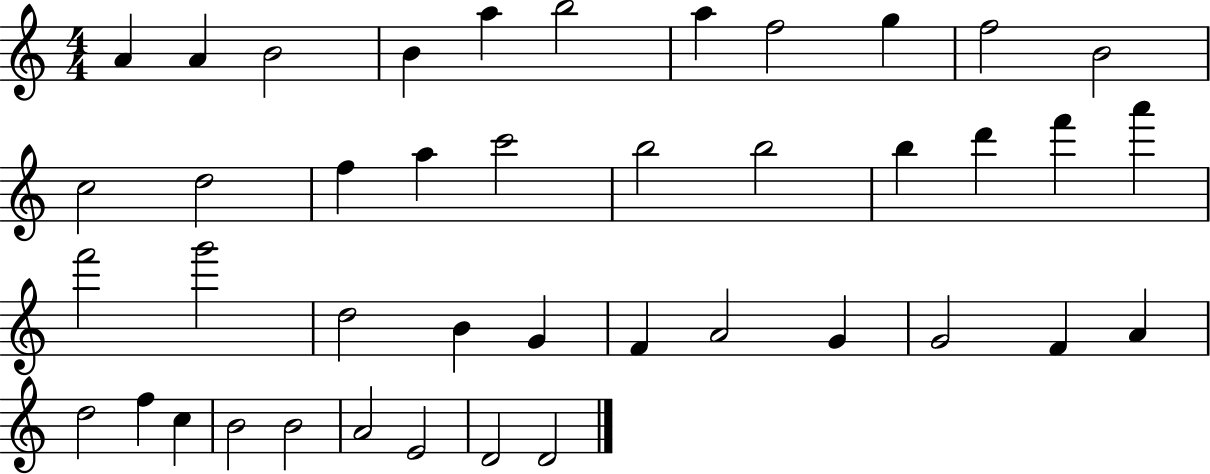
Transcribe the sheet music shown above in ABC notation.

X:1
T:
M:4/4
L:1/8
K:C
A2 A2 B4 | B2 a2 b4 | a2 f4 g2 | f4 B4 |
c4 d4 | f2 a2 c'4 | b4 b4 | b2 d'2 f'2 a'2 |
f'4 g'4 | d4 B2 G2 | F2 A4 G2 | G4 F2 A2 |
d4 f2 c2 | B4 B4 | A4 E4 | D4 D4 |]